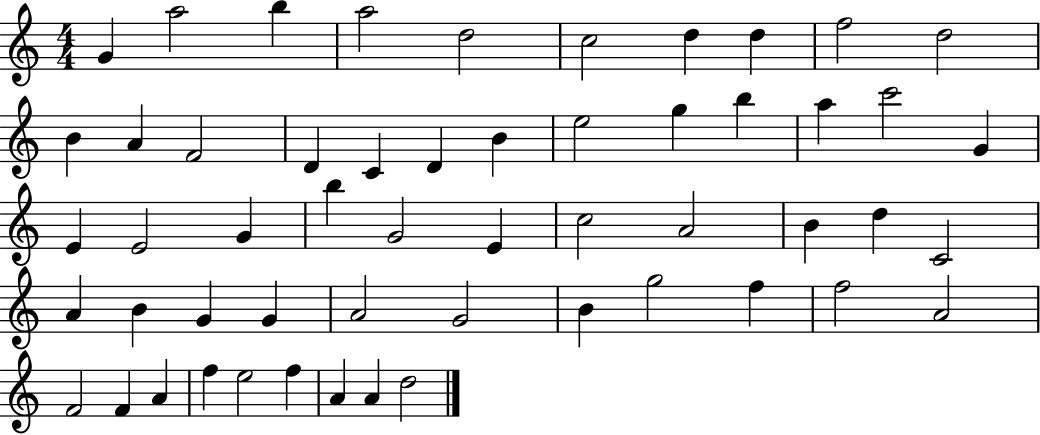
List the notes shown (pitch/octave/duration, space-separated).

G4/q A5/h B5/q A5/h D5/h C5/h D5/q D5/q F5/h D5/h B4/q A4/q F4/h D4/q C4/q D4/q B4/q E5/h G5/q B5/q A5/q C6/h G4/q E4/q E4/h G4/q B5/q G4/h E4/q C5/h A4/h B4/q D5/q C4/h A4/q B4/q G4/q G4/q A4/h G4/h B4/q G5/h F5/q F5/h A4/h F4/h F4/q A4/q F5/q E5/h F5/q A4/q A4/q D5/h